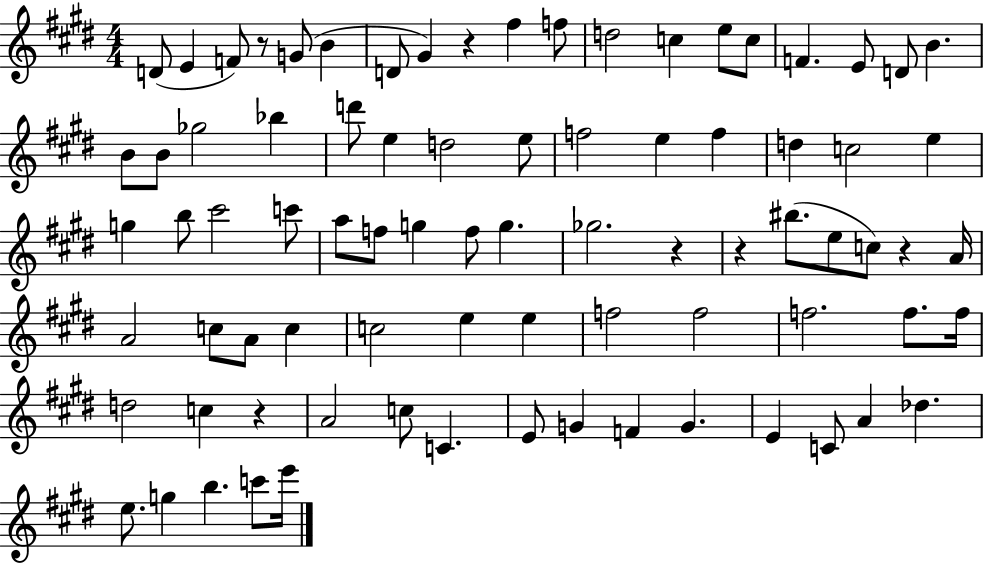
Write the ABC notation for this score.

X:1
T:
M:4/4
L:1/8
K:E
(=D E2 =F) z (=G B2 | =D G2) z2 f2 =f | =d4 =c2 e =c | =F3 E =D B3 |
B B _g4 _b2 | =d' e2 =d4 e | =f4 e2 =f2 | =d2 =c4 e2 |
=g2 b c'4 =c' | a =f =g2 =f =g3 | _g6 z2 | z2 (^b3/2 e =c) z2 A/2 |
A4 =c A =c2 | =c4 e2 e2 | =f4 =f4 | =f6 =f3/2 =f/2 |
=d4 =c2 z2 | A4 =c =C3 | E =G2 =F2 =G3 | E2 =C A2 _d3 |
e3/2 =g2 b3 =c' e'/2 |]